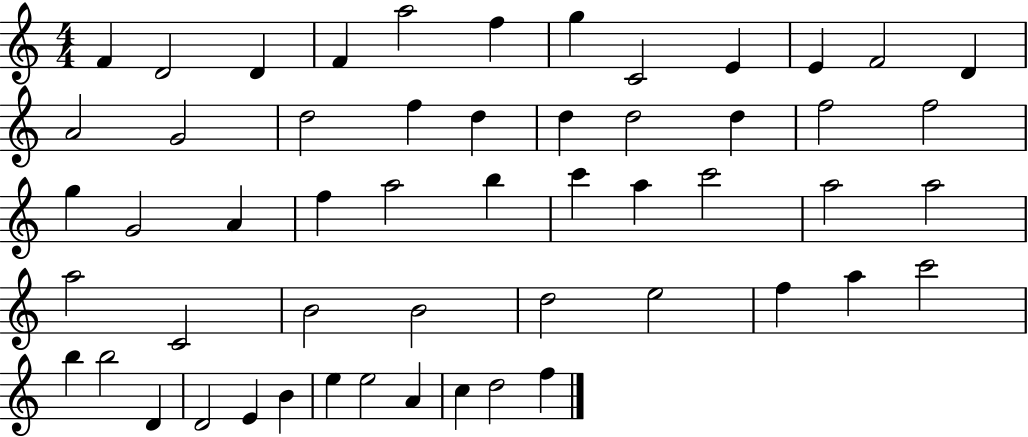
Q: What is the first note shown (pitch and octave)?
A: F4